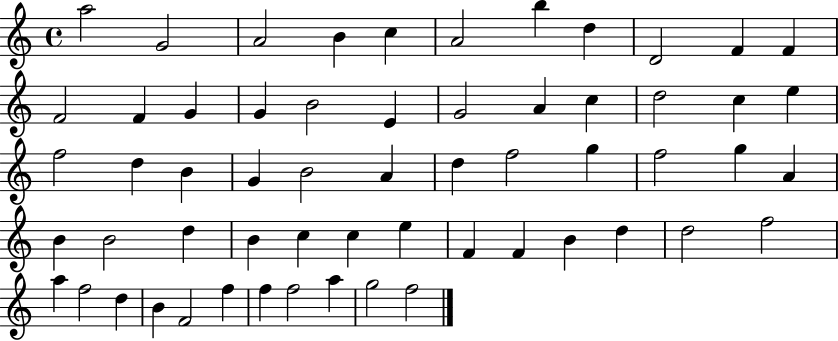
A5/h G4/h A4/h B4/q C5/q A4/h B5/q D5/q D4/h F4/q F4/q F4/h F4/q G4/q G4/q B4/h E4/q G4/h A4/q C5/q D5/h C5/q E5/q F5/h D5/q B4/q G4/q B4/h A4/q D5/q F5/h G5/q F5/h G5/q A4/q B4/q B4/h D5/q B4/q C5/q C5/q E5/q F4/q F4/q B4/q D5/q D5/h F5/h A5/q F5/h D5/q B4/q F4/h F5/q F5/q F5/h A5/q G5/h F5/h